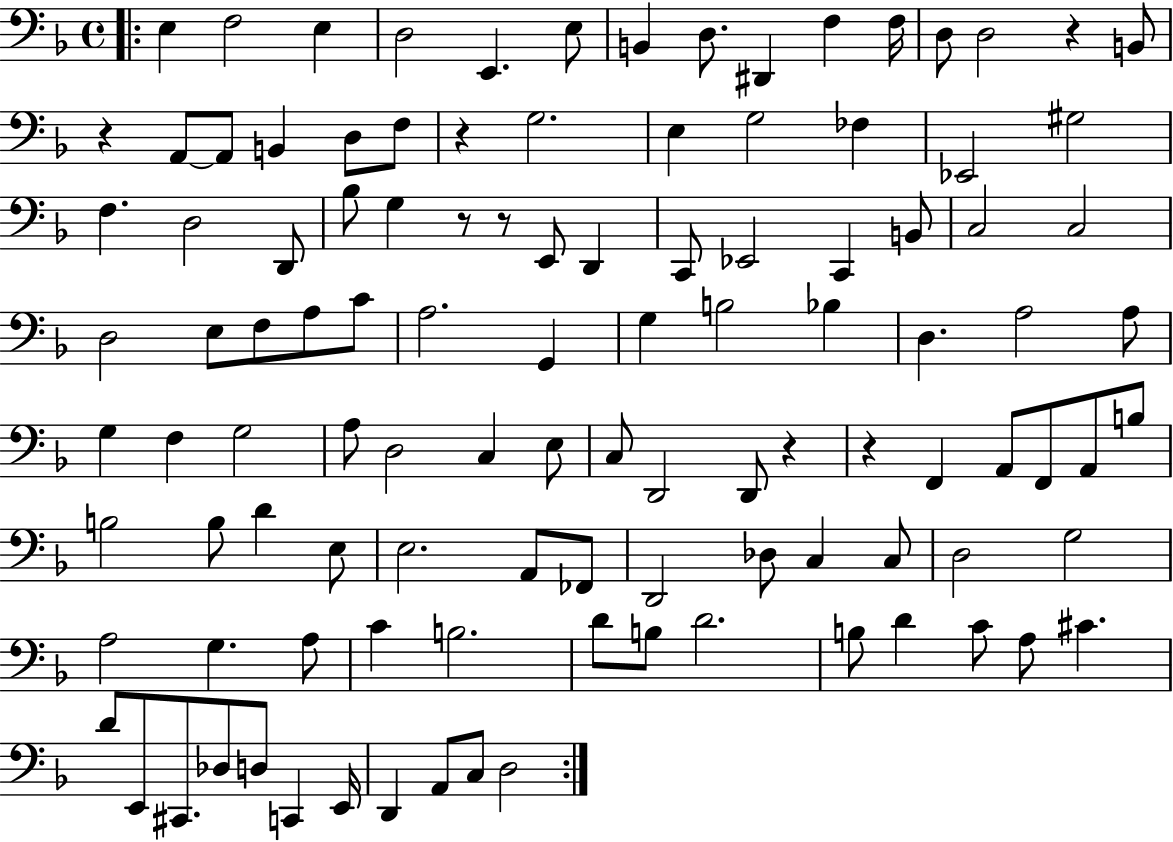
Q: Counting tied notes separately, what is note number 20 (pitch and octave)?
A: G3